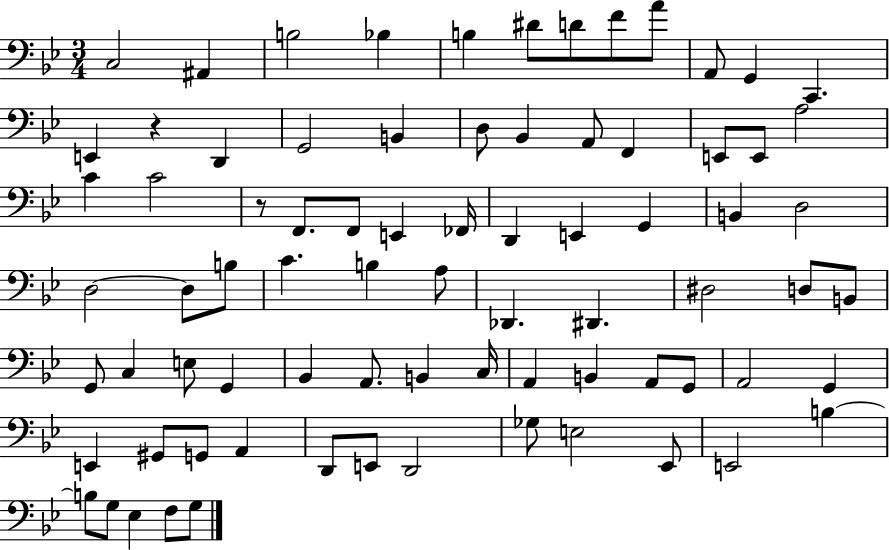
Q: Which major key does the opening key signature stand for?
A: Bb major